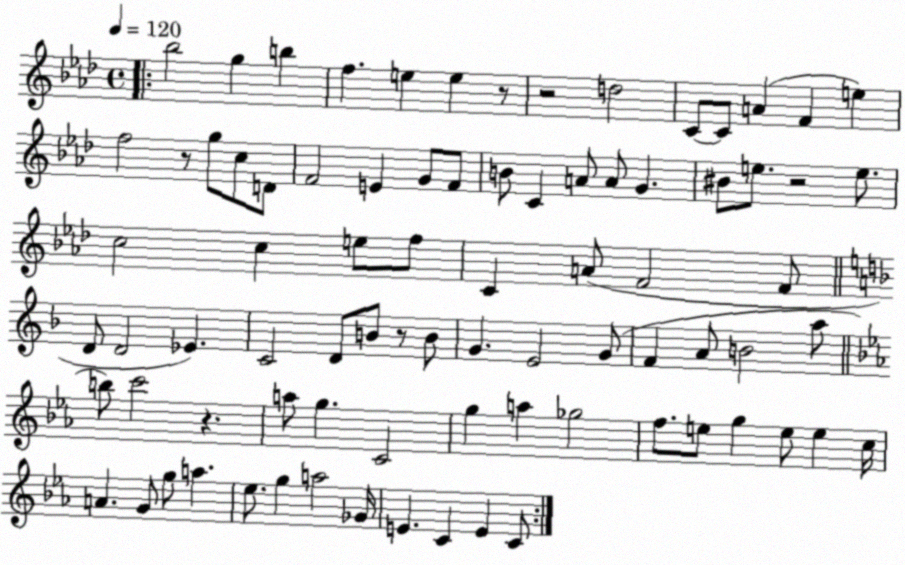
X:1
T:
M:C
L:1/8
Q:1/4=120
K:Ab
|: b4 g2 =b2 | f3 =e2 =e2 z | z4 =d4 | C- C (=A2 F2 =e2) |
f4 z g c =D | F4 =E2 G F | =B C2 =A =A G3 | ^B =e3/2 z4 =e3/2 |
c4 c2 =e f | C2 (=A F4 F ||
K:Dm
D D4 _E3) | C4 D =B z =B | G3 E4 (G | F2 A =B4 a ||
K:Cm
=b) c'4 z3 | =a g3 C4 | g2 =a2 _g4 | f3/2 =e g2 =e =e2 c/2 |
=A3 G g =a3 | e3/2 g2 =a4 _G/2 | =E3 C2 =E2 C :|